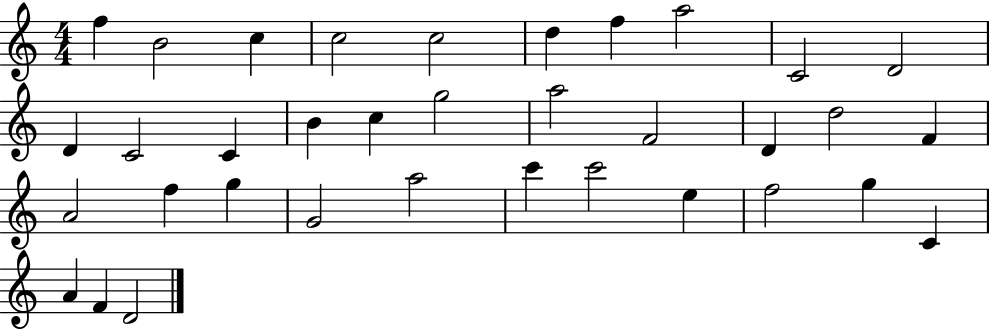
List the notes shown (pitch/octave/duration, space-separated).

F5/q B4/h C5/q C5/h C5/h D5/q F5/q A5/h C4/h D4/h D4/q C4/h C4/q B4/q C5/q G5/h A5/h F4/h D4/q D5/h F4/q A4/h F5/q G5/q G4/h A5/h C6/q C6/h E5/q F5/h G5/q C4/q A4/q F4/q D4/h